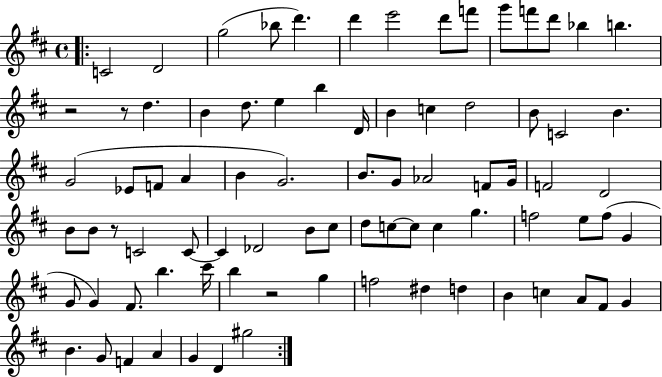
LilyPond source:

{
  \clef treble
  \time 4/4
  \defaultTimeSignature
  \key d \major
  \repeat volta 2 { \bar ".|:" c'2 d'2 | g''2( bes''8 d'''4.) | d'''4 e'''2 d'''8 f'''8 | g'''8 f'''8 d'''8 bes''4 b''4. | \break r2 r8 d''4. | b'4 d''8. e''4 b''4 d'16 | b'4 c''4 d''2 | b'8 c'2 b'4. | \break g'2( ees'8 f'8 a'4 | b'4 g'2.) | b'8. g'8 aes'2 f'8 g'16 | f'2 d'2 | \break b'8 b'8 r8 c'2 c'8~ | c'4 des'2 b'8 cis''8 | d''8 c''8~ c''8 c''4 g''4. | f''2 e''8 f''8( g'4 | \break g'8 g'4) fis'8. b''4. cis'''16 | b''4 r2 g''4 | f''2 dis''4 d''4 | b'4 c''4 a'8 fis'8 g'4 | \break b'4. g'8 f'4 a'4 | g'4 d'4 gis''2 | }
}